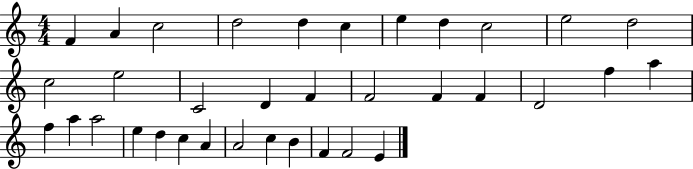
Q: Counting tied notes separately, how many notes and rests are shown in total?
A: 35